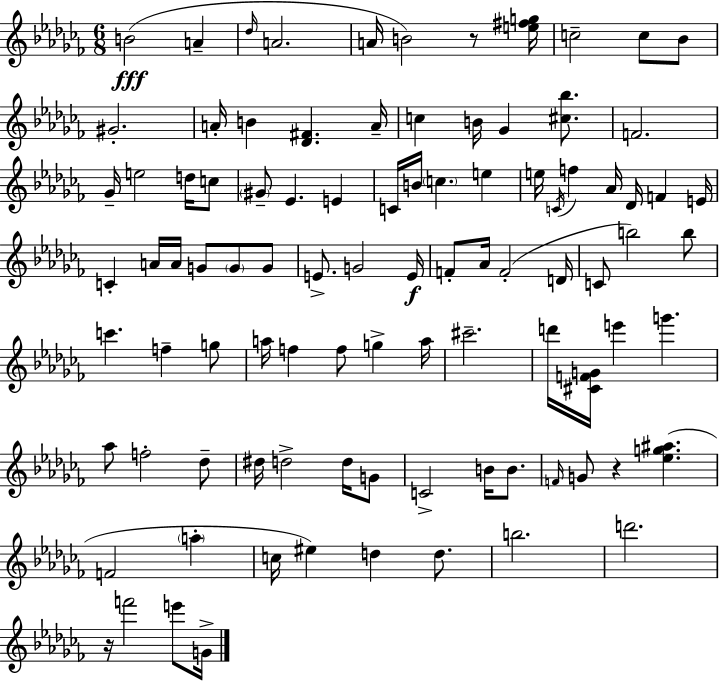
{
  \clef treble
  \numericTimeSignature
  \time 6/8
  \key aes \minor
  b'2(\fff a'4-- | \grace { des''16 } a'2. | a'16 b'2) r8 <e'' fis'' g''>16 | c''2-- c''8 bes'8 | \break gis'2.-. | a'16-. b'4 <des' fis'>4. a'16-- | c''4 b'16 ges'4 <cis'' bes''>8. | f'2. | \break ges'16-- e''2 d''16 c''8 | \parenthesize gis'8-- ees'4. e'4 | c'16 b'16 \parenthesize c''4. e''4 | e''16 \acciaccatura { c'16 } f''4 aes'16 des'16 f'4 e'16 | \break c'4-. a'16 a'16 g'8 \parenthesize g'8 g'8 | e'8.-> g'2 e'16\f | f'8-. aes'16 f'2-.( d'16 | c'8 b''2) b''8 | \break c'''4. f''4-- g''8 | a''16 f''4 f''8 g''4-> a''16 | cis'''2.-- | d'''16 <cis' f' g'>16 e'''4 g'''4. | \break aes''8 f''2-. des''8-- | dis''16 d''2-> d''16 g'8 | c'2-> b'16 b'8. | \grace { f'16 } g'8 r4 <ees'' g'' ais''>4.( | \break f'2 \parenthesize a''4-. | c''16 eis''4) d''4 d''8. | b''2. | d'''2. | \break r16 f'''2 e'''8 g'16-> | \bar "|."
}